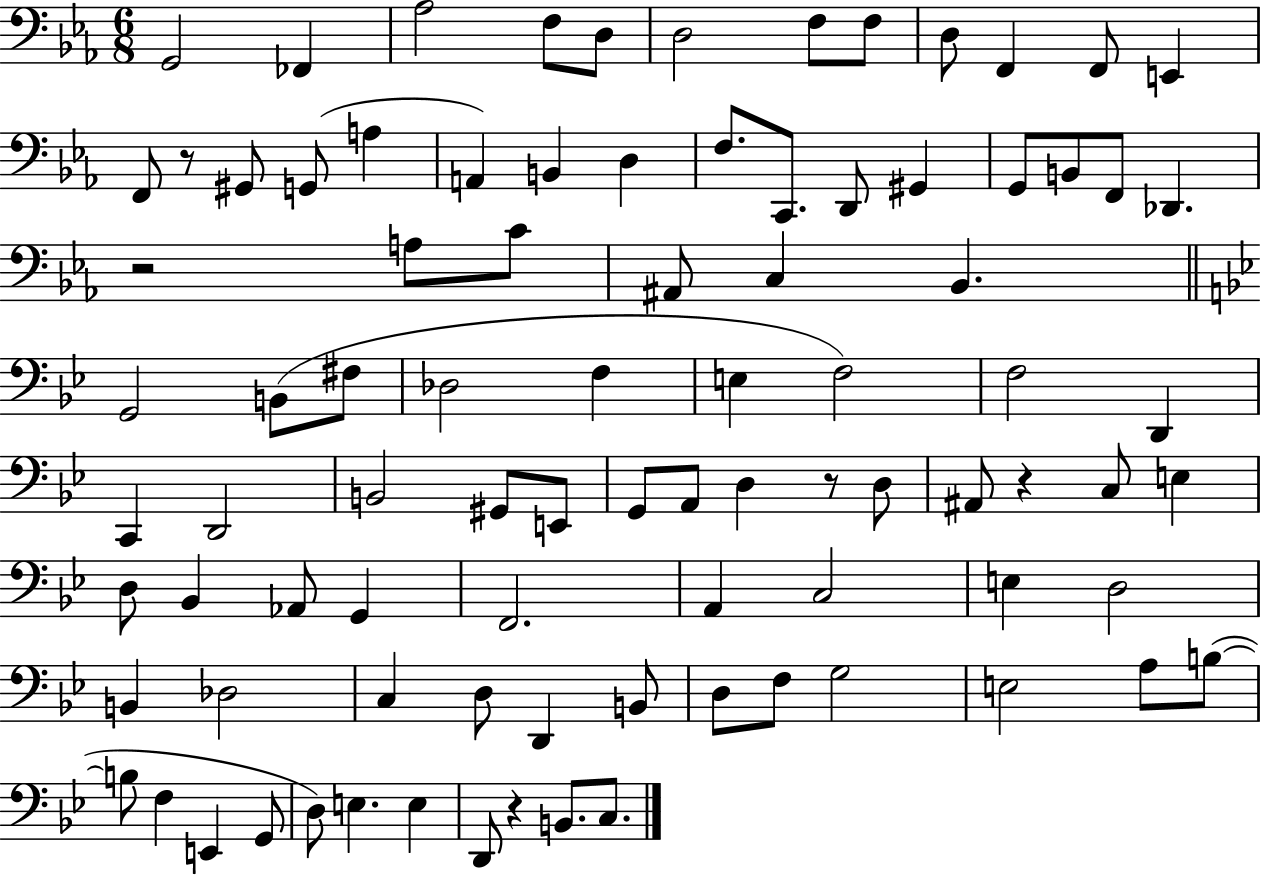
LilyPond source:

{
  \clef bass
  \numericTimeSignature
  \time 6/8
  \key ees \major
  g,2 fes,4 | aes2 f8 d8 | d2 f8 f8 | d8 f,4 f,8 e,4 | \break f,8 r8 gis,8 g,8( a4 | a,4) b,4 d4 | f8. c,8. d,8 gis,4 | g,8 b,8 f,8 des,4. | \break r2 a8 c'8 | ais,8 c4 bes,4. | \bar "||" \break \key bes \major g,2 b,8( fis8 | des2 f4 | e4 f2) | f2 d,4 | \break c,4 d,2 | b,2 gis,8 e,8 | g,8 a,8 d4 r8 d8 | ais,8 r4 c8 e4 | \break d8 bes,4 aes,8 g,4 | f,2. | a,4 c2 | e4 d2 | \break b,4 des2 | c4 d8 d,4 b,8 | d8 f8 g2 | e2 a8 b8~( | \break b8 f4 e,4 g,8 | d8) e4. e4 | d,8 r4 b,8. c8. | \bar "|."
}